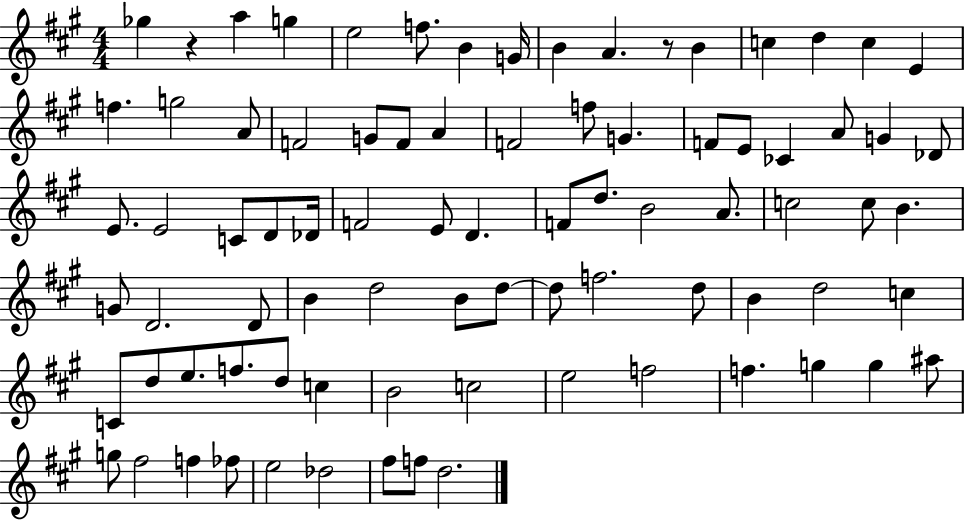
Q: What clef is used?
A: treble